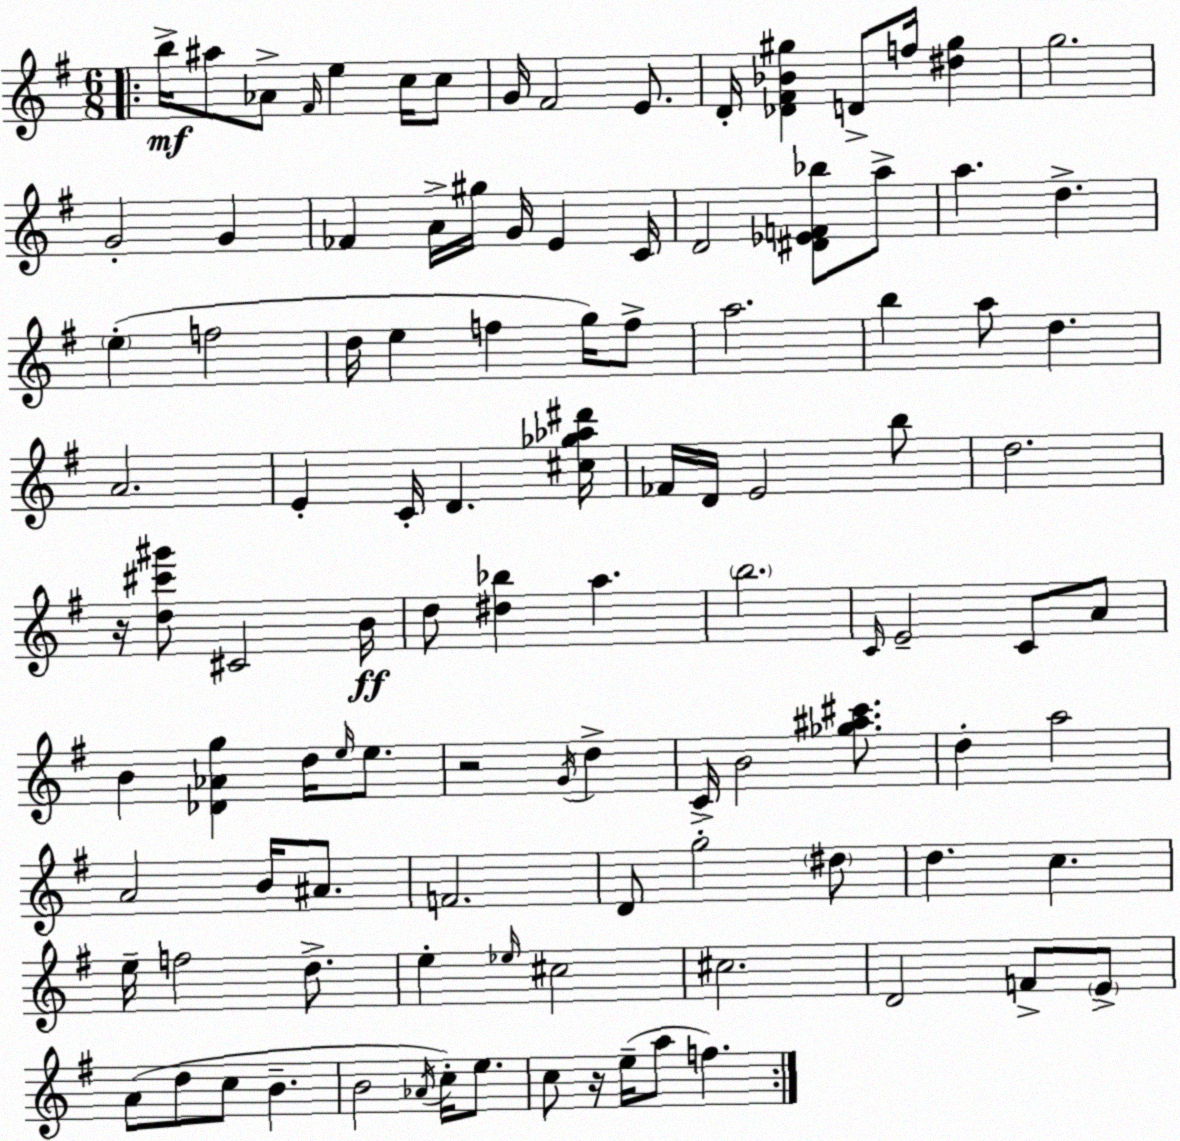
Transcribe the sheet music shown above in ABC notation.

X:1
T:
M:6/8
L:1/8
K:Em
|: !mf!!accent!b/2 ^a !accent!_A {F/2} e2 c/2 c | G/2 F4 E3/2 | .D/2 [_DF_B^g]2 !accent!=D =f/2 [^d^g]2 | g6 |
.G4 G2 | _F2 !accent!A/2 ^g/2 =G/2 E2 C/2 | D4 [^D_E=F_b] !accent!a | a3 !accent!d3 |
(.e2 =f4 | d/2 e2 =f2 g/2) !accent!=f | a6 | b2 a d3 |
A6 | .E2 .C/2 D3 [^c_g_a^d']/2 | _F/2 D/2 E4 b | d6 |
z/2 [d^c'^g'] ^C4 !ff!B/2 | d [^d_b]2 a3 | b6 | {C/2} !tenuto!E4 C A |
B2 [_D_Ag]2 =d/2 {e/2} e3/2 | z4 {/G/2} !accent!d2 | !accent!C/2 B4 [_g^a^c']3/2 | .d2 a4 |
A4 B/2 ^A3/2 | =F6 | D .g4 ^d | d3 c3 |
!tenuto!e/2 =f4 !accent!d3/2 | .e2 {_e/2} ^c4 | ^c6 | D4 !accent!=F !accent!E |
(A d c !tenuto!B3 | B4 {/_A/2} .c/2) e3/2 | c z/2 (!tenuto!e/2 a =f3) :|